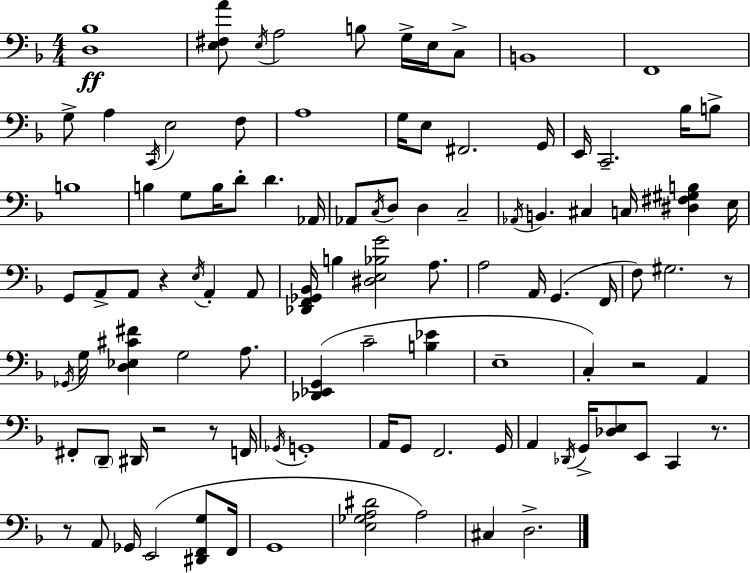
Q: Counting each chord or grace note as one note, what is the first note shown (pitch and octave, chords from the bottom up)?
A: [D3,Bb3]